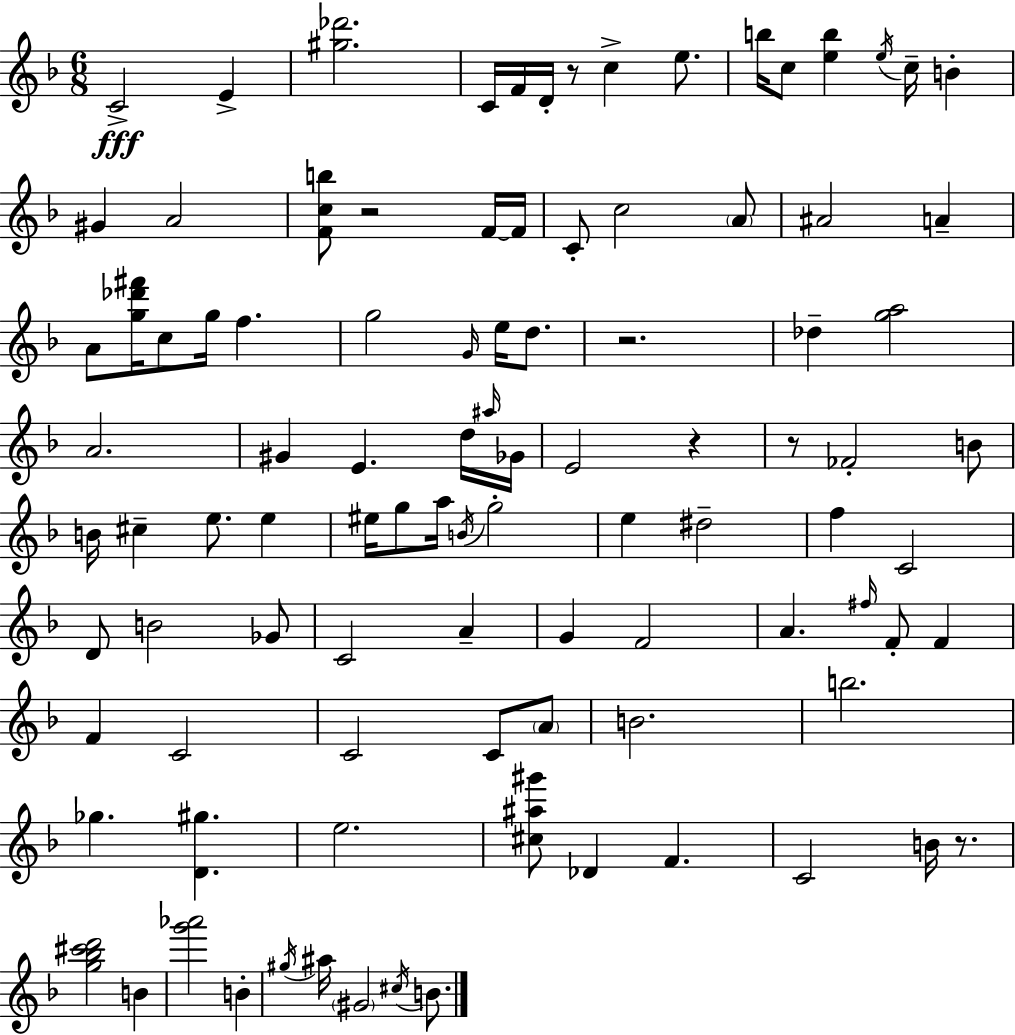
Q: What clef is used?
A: treble